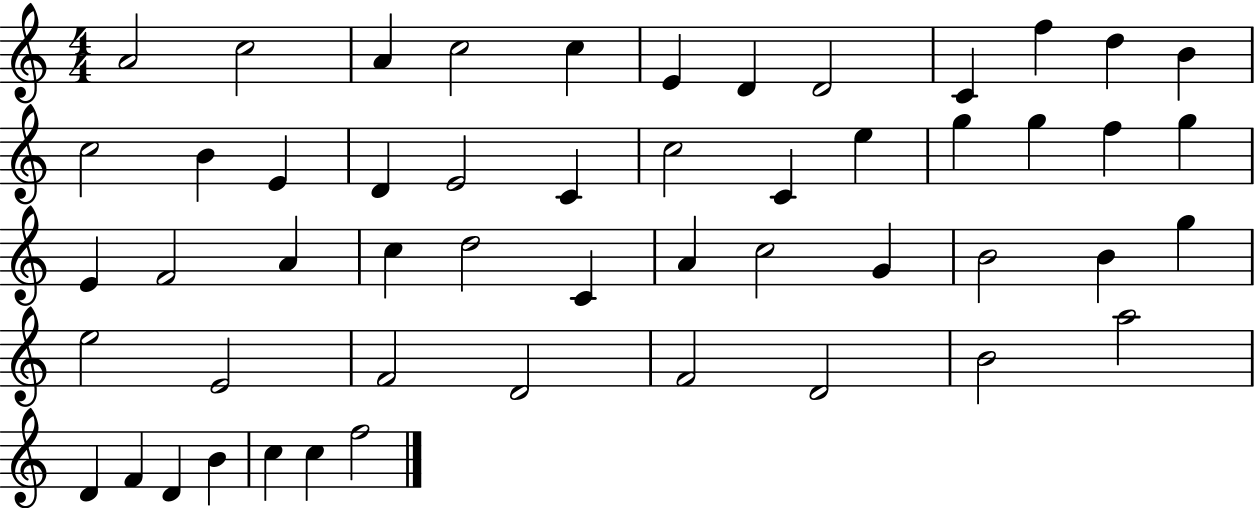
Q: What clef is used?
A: treble